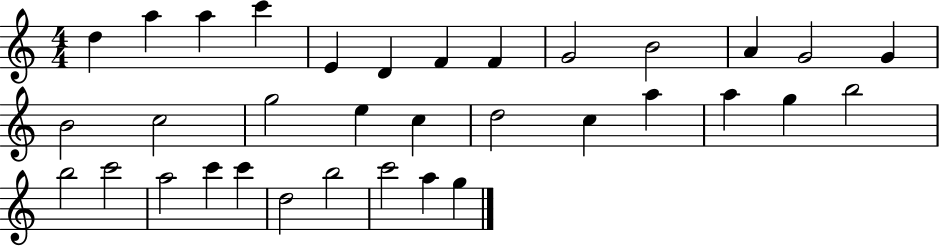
D5/q A5/q A5/q C6/q E4/q D4/q F4/q F4/q G4/h B4/h A4/q G4/h G4/q B4/h C5/h G5/h E5/q C5/q D5/h C5/q A5/q A5/q G5/q B5/h B5/h C6/h A5/h C6/q C6/q D5/h B5/h C6/h A5/q G5/q